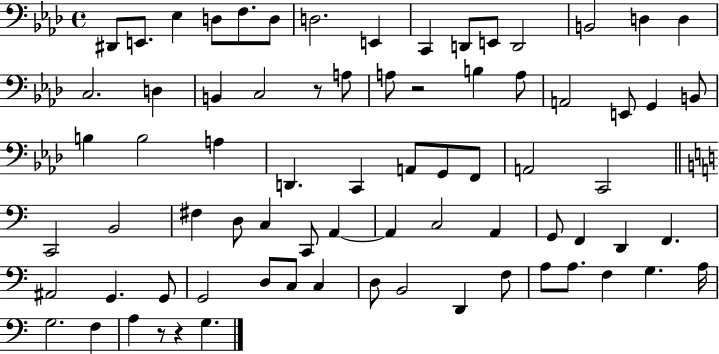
D#2/e E2/e. Eb3/q D3/e F3/e. D3/e D3/h. E2/q C2/q D2/e E2/e D2/h B2/h D3/q D3/q C3/h. D3/q B2/q C3/h R/e A3/e A3/e R/h B3/q A3/e A2/h E2/e G2/q B2/e B3/q B3/h A3/q D2/q. C2/q A2/e G2/e F2/e A2/h C2/h C2/h B2/h F#3/q D3/e C3/q C2/e A2/q A2/q C3/h A2/q G2/e F2/q D2/q F2/q. A#2/h G2/q. G2/e G2/h D3/e C3/e C3/q D3/e B2/h D2/q F3/e A3/e A3/e. F3/q G3/q. A3/s G3/h. F3/q A3/q R/e R/q G3/q.